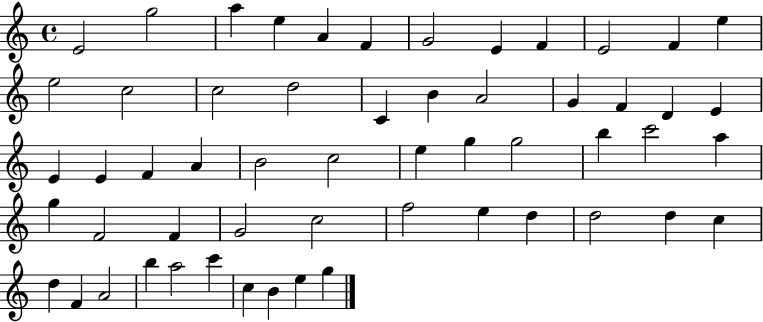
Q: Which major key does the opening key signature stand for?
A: C major